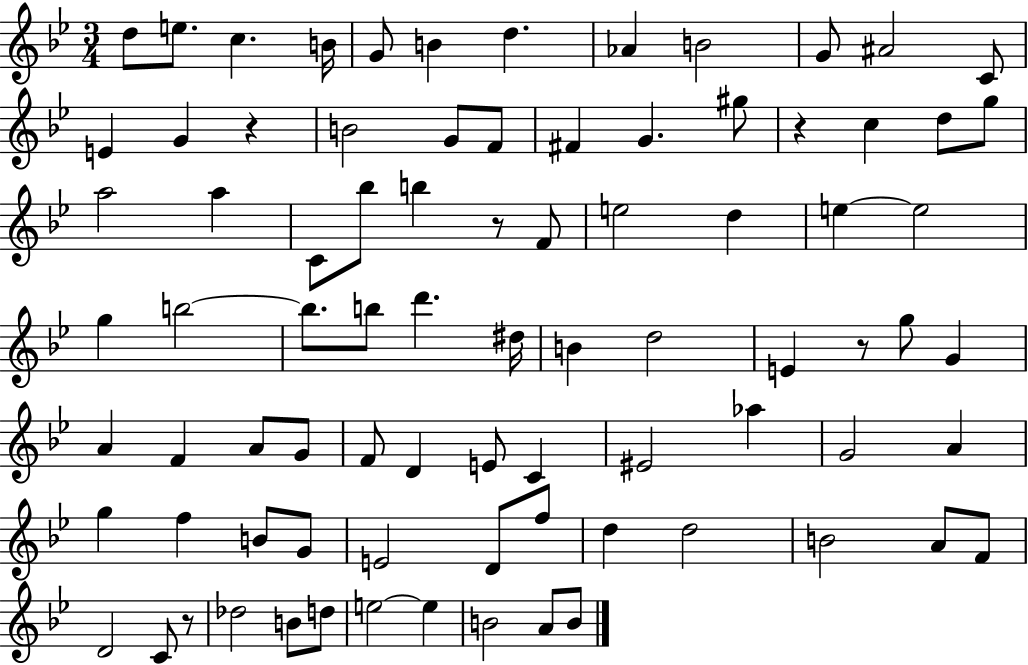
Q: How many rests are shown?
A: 5